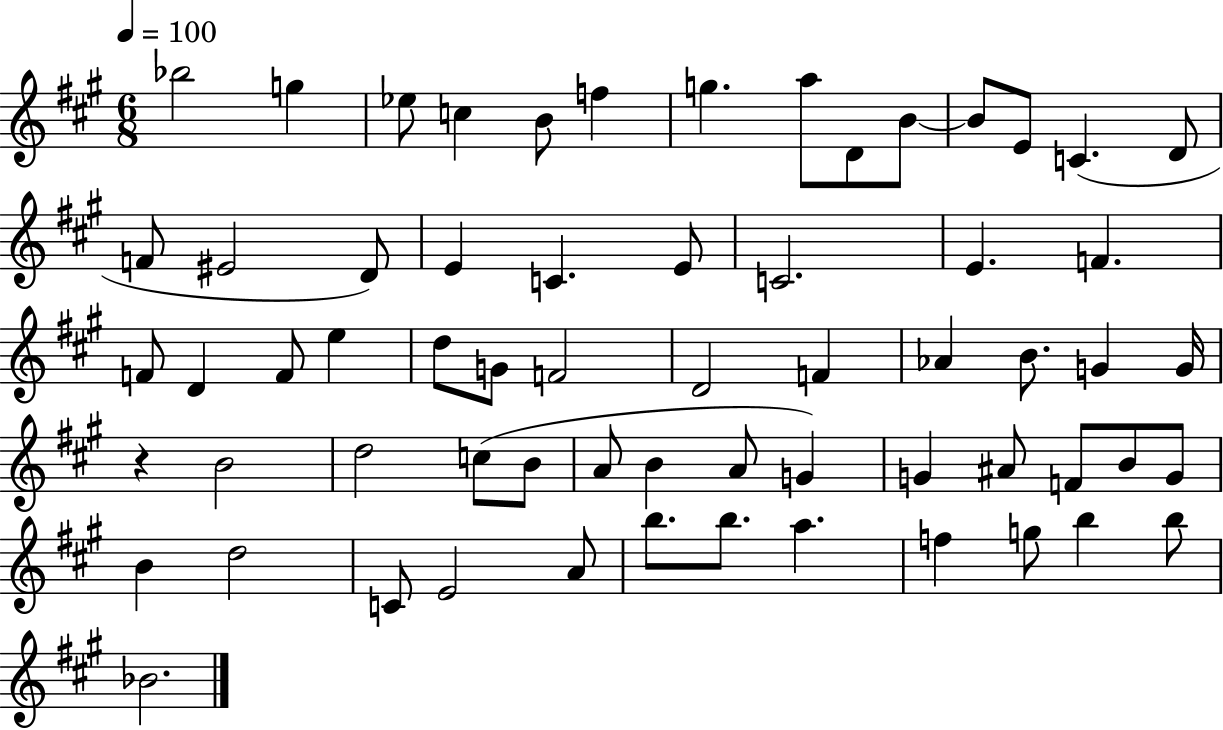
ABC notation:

X:1
T:
M:6/8
L:1/8
Q:1/4=100
K:A
_b4 =g2 | _e =c2 B =f2 | =g3 a D B- | B E (=C3 D |
=F ^E4 D) | E2 =C3 E | =C6 | E3 =F3 |
=F D2 =F e2 | d =G =F4 | D4 =F2 | _A2 B3/2 =G2 =G/2 |
z2 B4 | d4 (=c B | A B2 A =G2) | =G2 ^A =F B =G |
B2 d4 | =C E4 A | b3/2 b3/2 a3 | =f2 =g b2 b |
_B6 |]